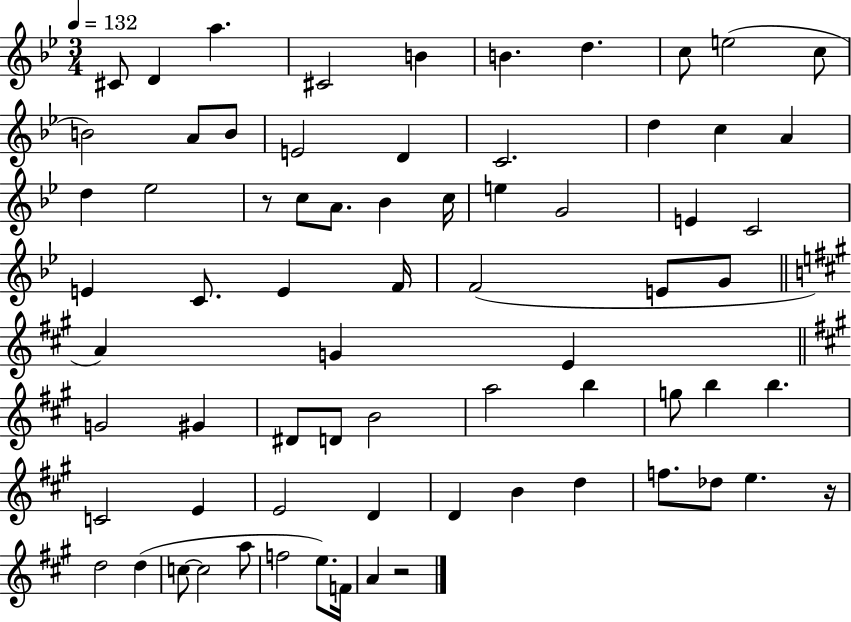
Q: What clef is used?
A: treble